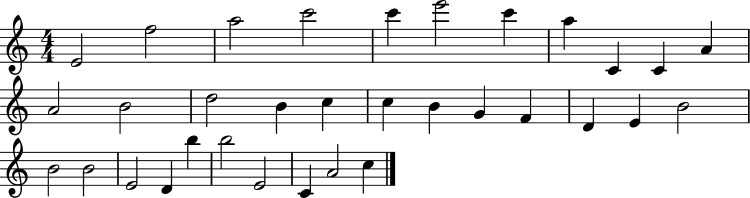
X:1
T:
M:4/4
L:1/8
K:C
E4 f4 | a4 c'4 | c'2 e'4 c'2 | a2 C2 C2 A2 |
A4 B4 | d4 B2 c2 | c2 B2 G2 F2 | D2 E2 B4 |
B4 B4 | E4 D2 b2 | b4 E4 | C2 A4 c2 |]